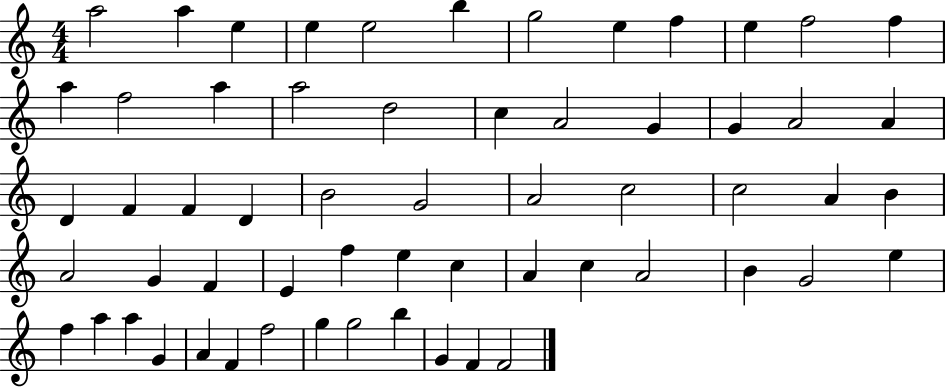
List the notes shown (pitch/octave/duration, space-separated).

A5/h A5/q E5/q E5/q E5/h B5/q G5/h E5/q F5/q E5/q F5/h F5/q A5/q F5/h A5/q A5/h D5/h C5/q A4/h G4/q G4/q A4/h A4/q D4/q F4/q F4/q D4/q B4/h G4/h A4/h C5/h C5/h A4/q B4/q A4/h G4/q F4/q E4/q F5/q E5/q C5/q A4/q C5/q A4/h B4/q G4/h E5/q F5/q A5/q A5/q G4/q A4/q F4/q F5/h G5/q G5/h B5/q G4/q F4/q F4/h